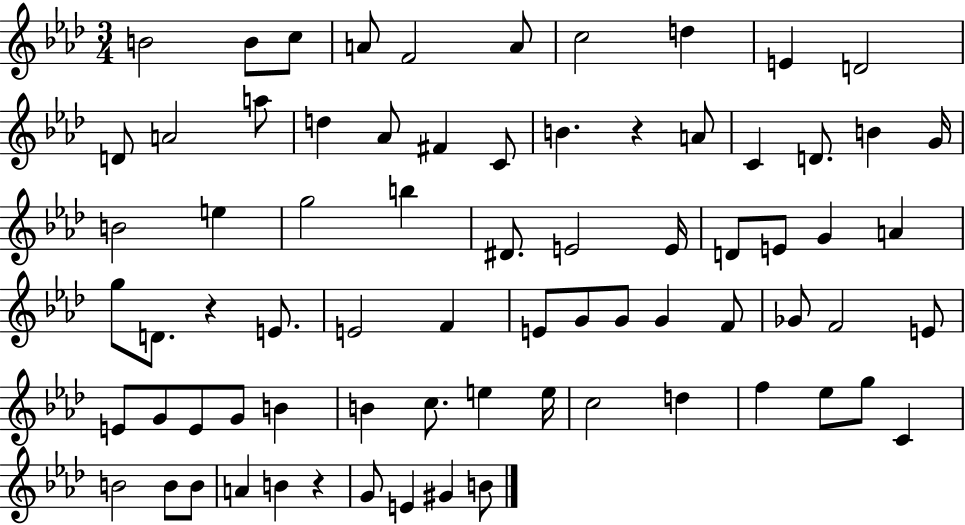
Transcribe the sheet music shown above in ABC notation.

X:1
T:
M:3/4
L:1/8
K:Ab
=B4 =B c | =A F4 =A | c4 =d2 | =E2 =D4 |
=D =A4 =a | =d2 A ^F2 C | =B3 z2 =A | C2 =D3/2 =B2 G/2 |
=B4 =e2 | g4 =b2 | ^D3/2 =E4 =E/2 | =D =E G2 =A2 |
g =D3/2 z2 =E3/2 | =E4 F2 | =E G G G2 F | _G F4 =E |
=E G =E G =B2 | =B2 c3/2 =e2 =e/2 | c4 =d2 | f2 e g C2 |
=B4 =B =B | =A2 =B2 z2 | G =E2 ^G2 =B |]